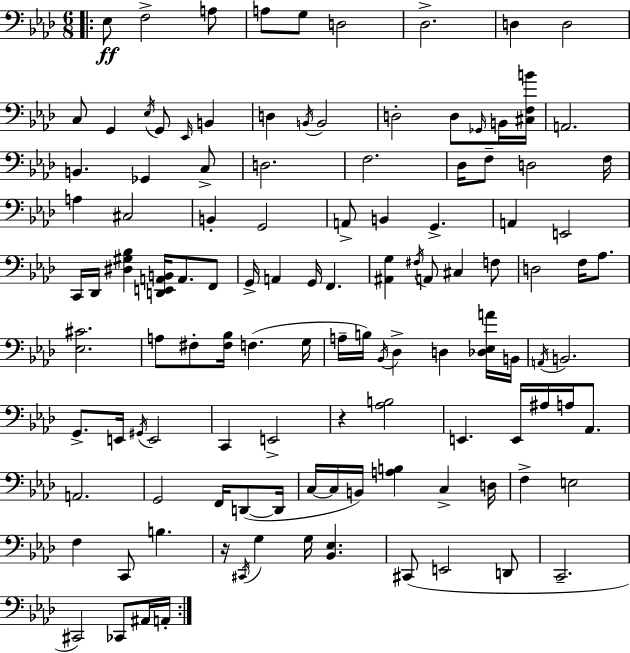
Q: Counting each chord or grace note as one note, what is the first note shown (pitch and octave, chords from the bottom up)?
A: Eb3